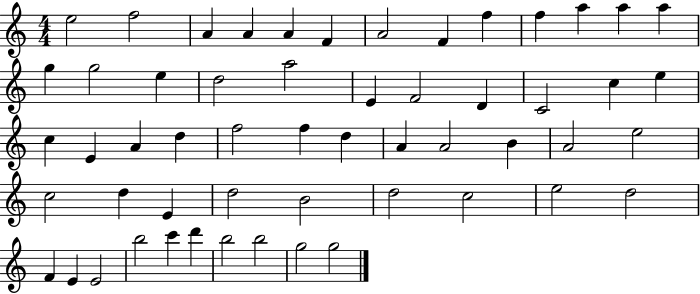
X:1
T:
M:4/4
L:1/8
K:C
e4 f4 | A2 A2 A2 F2 | A4 F2 f2 | f2 a2 a2 a2 |
g2 g4 e2 | d4 a4 | E2 F4 D2 | C4 c2 e2 |
c2 E2 A2 d2 | f4 f2 d2 | A2 A4 B2 | A4 e4 |
c4 d2 E2 | d4 B4 | d4 c4 | e4 d4 |
F2 E2 E4 | b4 c'2 d'2 | b4 b4 | g4 g4 |]